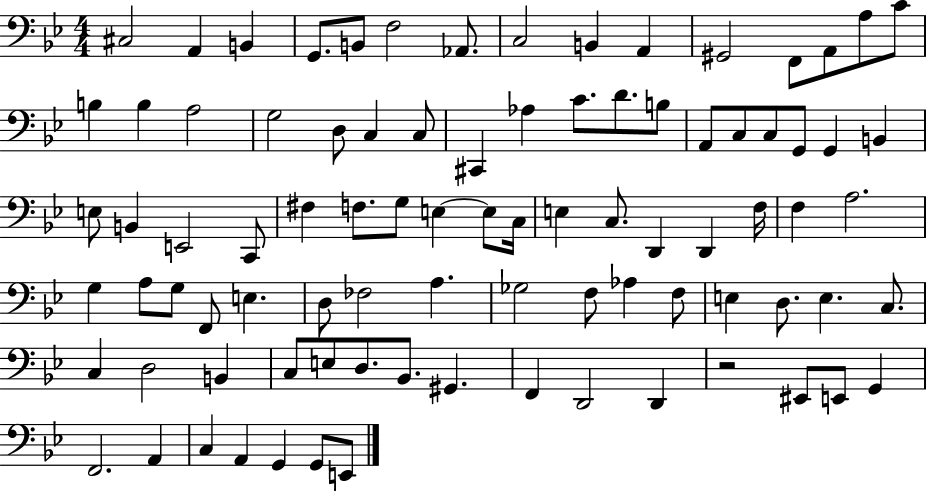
X:1
T:
M:4/4
L:1/8
K:Bb clef=bass
^C,4 A,,2 =B,,2 | G,,3/2 =B,, F,4 _A,,3/2 | C,4 =B,,2 A,,2 | ^G,,4 F,, A,, A, C |
=B,2 =B,2 A,4 | G,4 D, C,2 C, | ^C,,2 _A,2 =C3/2 D3/2 =B, | A,, C, C, G,, G,,2 =B,,2 |
=E, =B,,2 =E,,4 C,, | ^F,2 =F,3/2 G, =E,2- =E, C,/2 | =E,2 C,3/2 D,,2 D,,2 F,/2 | F,2 A,6 |
G,2 A, G, F,, =E,3 | D, _F,4 A,3 | _G,4 F, _A,2 F, | =E,2 D,3/2 =E,3 C,3/2 |
C,2 D,4 =B,,2 | C, =E, D,3/2 B,,3/2 ^G,,3 | F,,2 D,,4 D,,2 | z4 ^E,, =E,, G,,2 |
F,,6 A,,2 | C,2 A,,2 G,,2 G,, =E,, |]